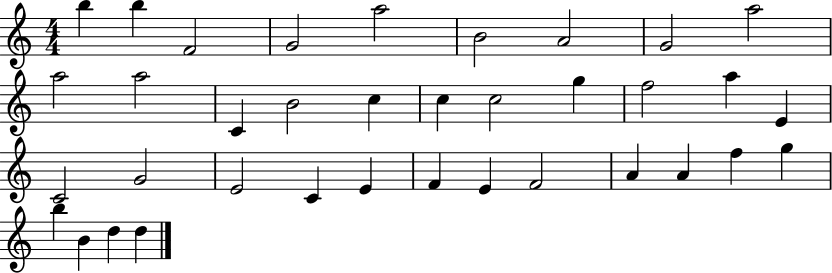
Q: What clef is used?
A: treble